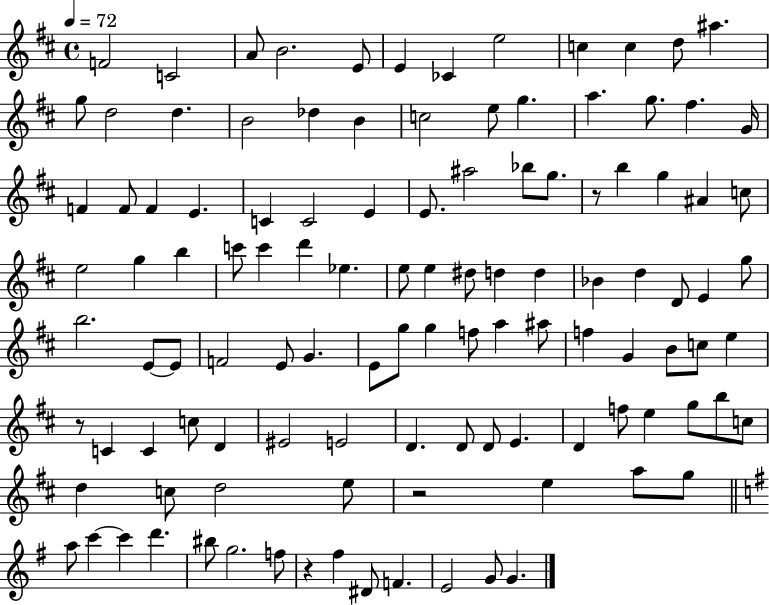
X:1
T:
M:C
L:1/8
Q:1/4=72
K:D
=F4 =C4 | A B6 E | E2 _C2 e4 | =c2 =c2 d ^a3 |
g d4 d3 | B4 _d2 B2 | =c4 e g3 | a3 g3/2 f3 G/2 |
=F2 =F =F2 E3 | =C2 =C4 E2 | E3/2 ^a4 _b g3/2 | z b2 g2 ^A2 =c |
e4 g2 b2 | =c' =c'2 d'2 _e3 | e e2 ^d =d2 =d2 | _B2 d2 D E2 g |
b6 E- E | =F4 E G3 | E g g2 =f a2 ^a | =f2 G2 B =c e2 |
z =C2 =C2 =c D2 | ^E4 =E4 | D3 D D E3 | D2 =f e2 g b =c |
d2 =c d4 e | z4 e2 a g ||
K:Em
a c'2- c'2 d'3 | ^b g6 =f | z2 f2 ^D =F3 | E4 G G3 |]